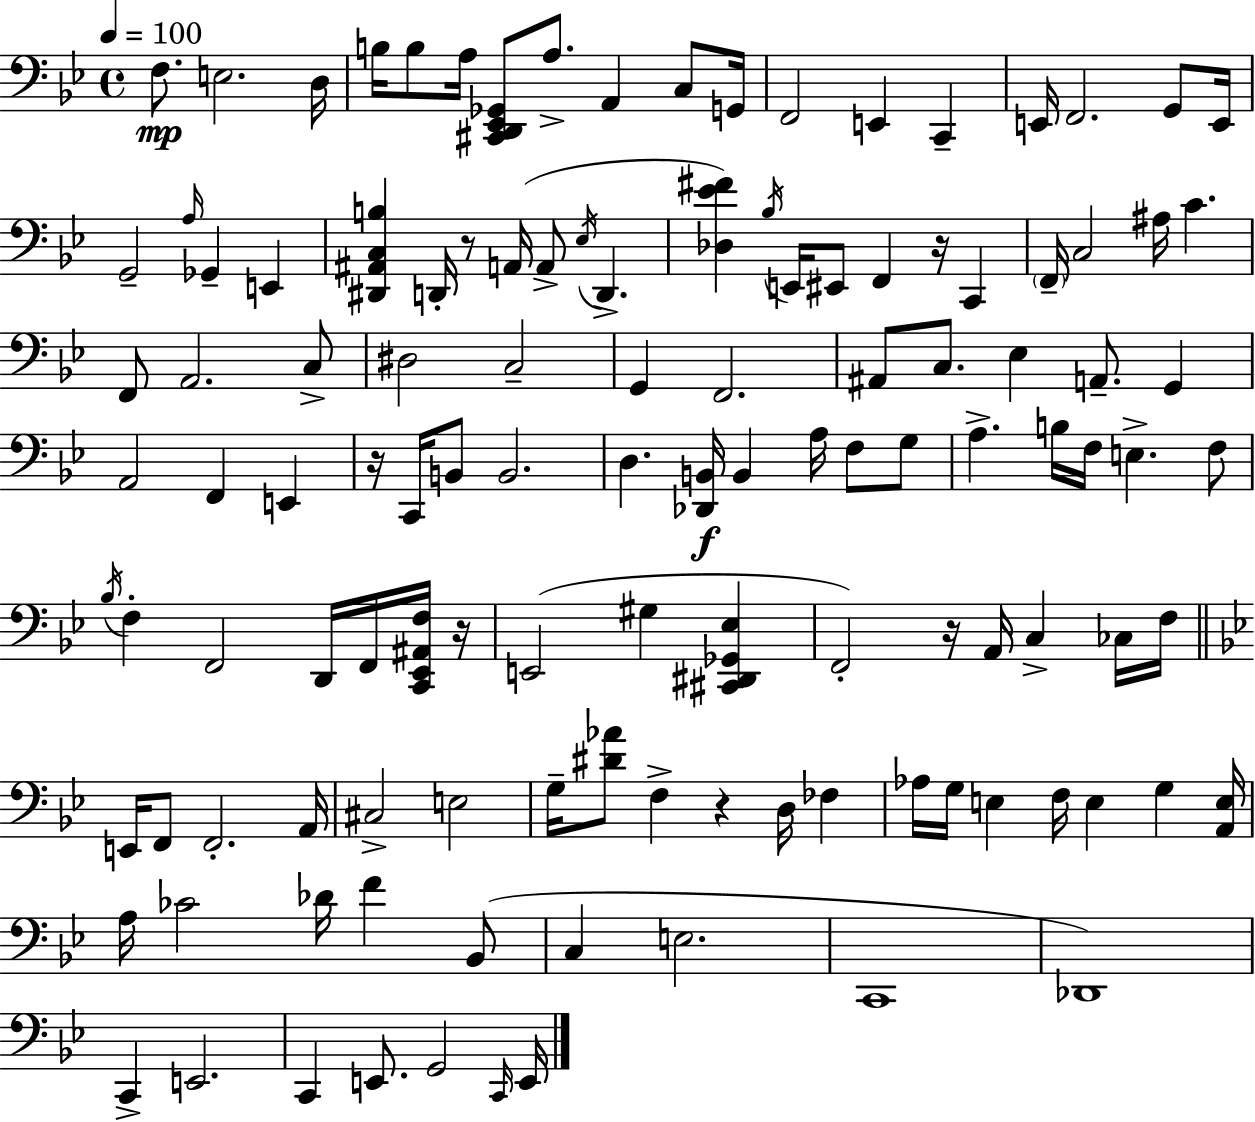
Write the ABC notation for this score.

X:1
T:
M:C
L:1/8
Q:1/4=100
K:Bb clef=bass
!mp!F,3/2 =E,6 D,/2 | =B,/2 =B, A,/2 [^C,,D,,E,,_G,,] !accent!A,3/2 A,,2 =C, =G,,/2 | F,,4 =E,,2 !tenuto!C,,2 | =E,,/2 F,,6 G,, =E,,/2 |
!tenuto!G,,4 {A,/2} !tenuto!_G,,2 =E,,2 | [^D,,^A,,C,=B,]2 .=D,,/2 z (=A,,/2 !accent!=A,, {/E,/2} !accent!=D,,3 | [_D,E^F]2) {/B,/2} =E,,/2 ^E,, =F,,2 z/2 C,,2 | !tenuto!F,,/2 C,4 ^A,/2 C3 |
F,, A,,6 !accent!C, | ^D,4 !tenuto!C,4 | G,,2 F,,6 | ^A,, C,3/2 E,2 !tenuto!=A,,3/2 G,,2 |
A,,4 F,,2 =E,,2 | z/2 C,,/2 =B,, =B,,6 | D,3 !f![_D,,=B,,]/2 =B,,2 A,/2 F, G, | !accent!A,3 =B,/2 F,/2 !accent!=E,3 F, |
{/B,/2} .F,2 F,,4 D,,/2 F,,/2 [C,,E,,^A,,F,]/2 z/2 | (=E,,4 ^G,2 [^C,,^D,,_G,,_E,]2 | .F,,4) z/2 A,,/2 !accent!C,2 _C,/2 F,/2 ||
K:Gm clef=bass
=E,,/2 F,, .F,,6 A,,/2 | !accent!^C,4 =E,4 | !tenuto!G,/2 [^D_A] !accent!F,2 z2 =D,/2 _F,2 | _A,/2 G,/2 =E,2 F,/2 =E,2 G,2 [=A,,=E,]/2 |
A,/2 _C4 _D/2 F2 (B,, | C,2 =E,6 | C,,8 | _D,,8) |
!accent!C,,2 =E,,6 | C,,2 =E,,3/2 G,,4 {C,,/2} =E,,/2 |]